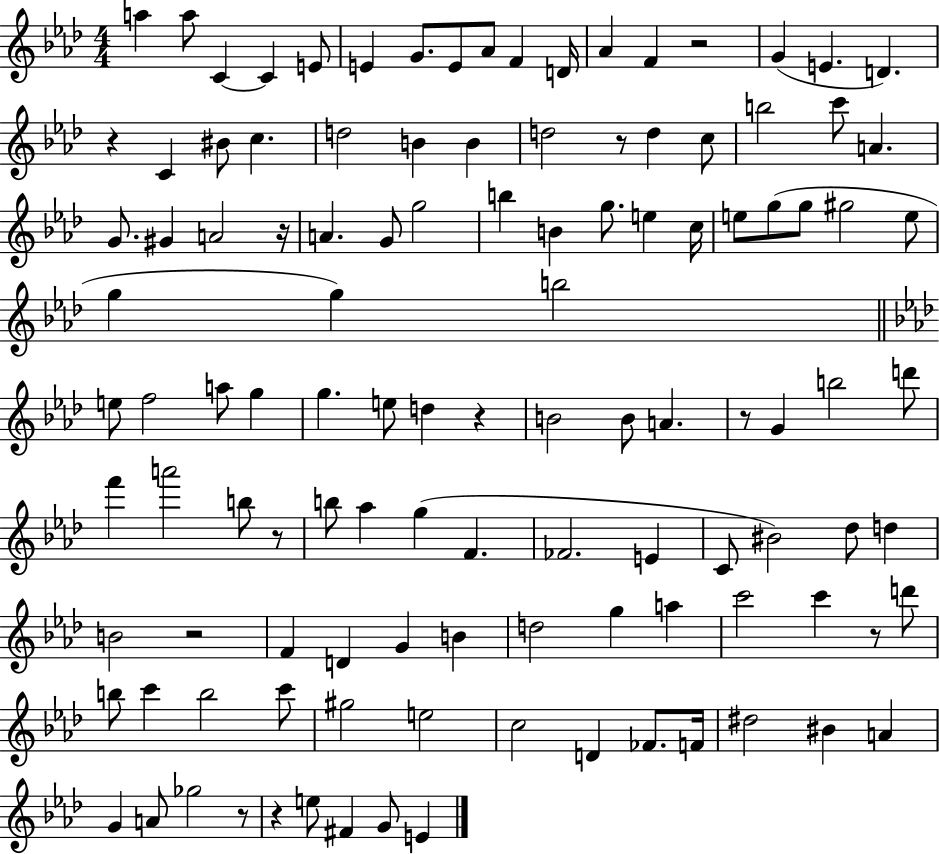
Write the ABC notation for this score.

X:1
T:
M:4/4
L:1/8
K:Ab
=a2 =a C2- C2 =E | =E2 G3/2 =E A F2 =D/2 | A2 F2 z4 | (G2 =E3 =D3) |
z2 C2 ^B c3 | =d4 =B2 =B2 | =d4 z =d2 c | =b4 c' =A3 |
G3/2 ^G2 =A4 z/2 | =A3 G g4 | =b2 =B2 g3/2 =e2 c/2 | =e (g g ^g4 =e |
g2 g2) =b4 ||
K:Fm
=e f4 =a g2 | g3 =e =d2 z2 | =B4 =B =A3 | z G2 =b4 =d' |
f'2 =a'4 =b z | =b a2 (g2 F3 | _F6 =E2 | C ^B4) d =d2 |
=B4 z4 | F2 =D2 G2 =B2 | =d4 g2 =a2 | c'4 c'2 z =d' |
=b c'2 =b4 c' | ^g4 =e4 | c4 =D2 _F3/2 =F/2 | ^d4 ^B2 =A2 |
G2 =A _g4 z | z2 =e ^F2 G =E2 |]